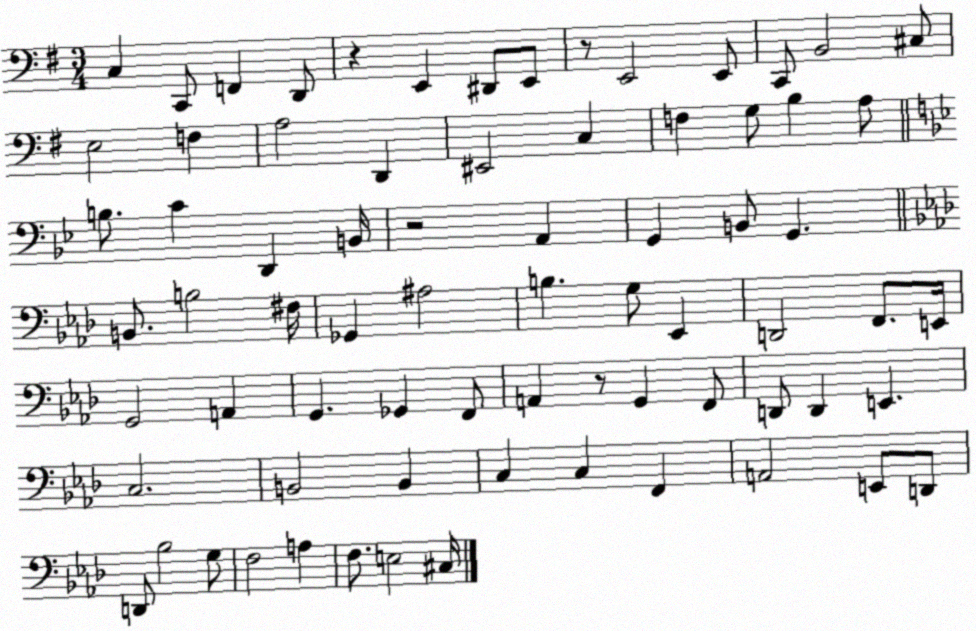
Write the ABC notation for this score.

X:1
T:
M:3/4
L:1/8
K:G clef=bass
C,2 C,, =F,,2 D,, | z2 E,,2 ^D,, E,, | z E,,4 E,, | C,, B,,4 ^C, |
E,4 =F,2 | A,4 D,,2 | ^E,,4 C,2 | =F,2 G, B,2 A, ||
K:Bb clef=bass
=B,3/2 C2 D,,2 =B,,/2 | z4 A,,2 | G,,2 =B,, G,,3 ||
K:Ab clef=bass
=B,,3/2 =B,4 ^F,/2 | _G,,2 ^A,4 | =B,3 G, E,,2 | =D,,4 F,,3/2 =E,,/2 |
G,,4 =A,,2 | G,,3 _G,,2 F,, | =A,,2 z G,,2 F,, | =D,, =D,,2 =E,,3 |
C,6 | =B,,4 =B,,2 | C,2 C,2 F,,2 | =A,,4 =E,, =D,, |
=D,, B,4 G, | F,4 =A,2 | F,3/2 =E,4 ^C,/2 |]